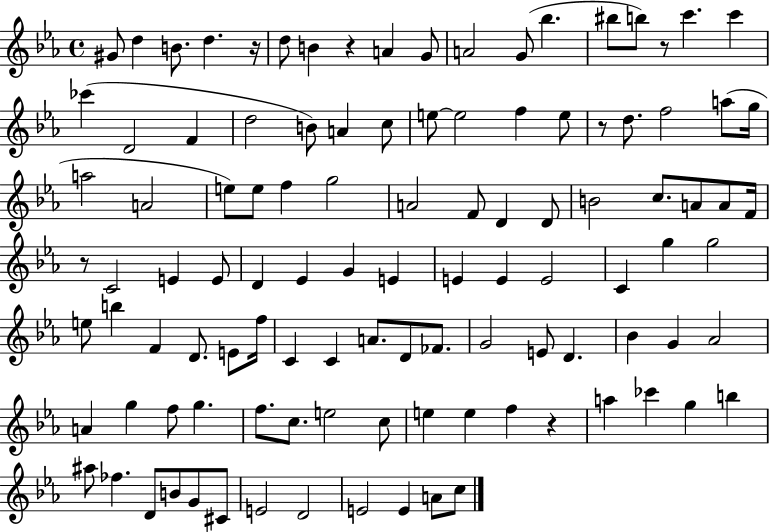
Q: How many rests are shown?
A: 6